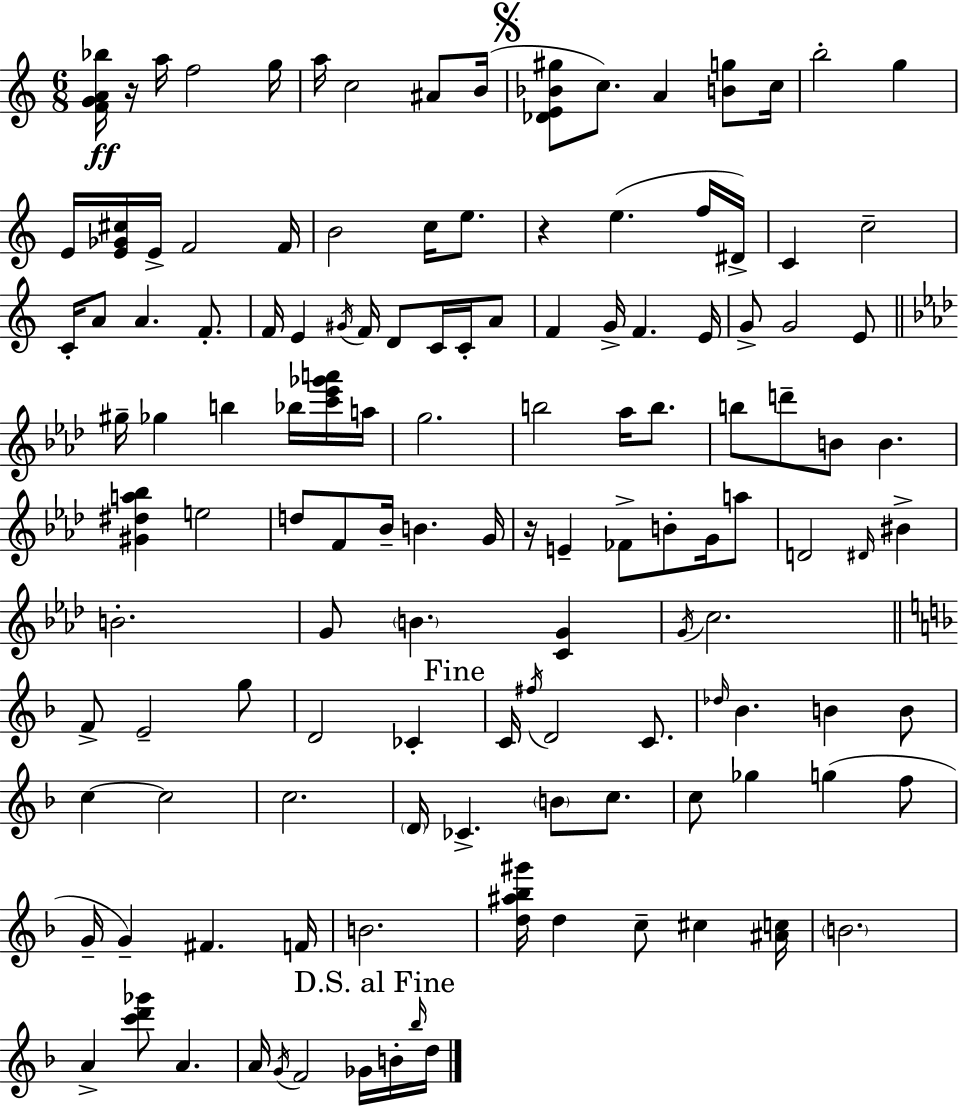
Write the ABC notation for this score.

X:1
T:
M:6/8
L:1/8
K:C
!ff![FGA_b]/2 z/2 a/2 f4 g/2 | a/2 c4 ^A (B/2 !segno!| [_DE_B^g] c3/2) A2 [=B=g] c/2 | .b4 g2 |
E/2 [E_G^c]/2 !accent!E/2 F4 F/2 | B4 c/2 e3/2 | z2 (e3 f/2 !accent!^D/2) | C2 !tenuto!c4 |
.C/2 A A3 .F3/2 | F/2 E2 {/^G/2} F/2 D C/2 .C/2 A | F2 !accent!G/2 F3 E/2 | !accent!G G4 E ||
K:Ab
!tenuto!^g/2 _g2 =b2 _b/2 [c'e'_g'=a']/2 =a/2 | g6 | =b4 a/2 =b3/2 | =b !tenuto!=d' =B =B3 |
[^G^d=ab]2 =e4 | =d F !tenuto!B/2 =B3 G/2 | z/2 !tenuto!=E2 !accent!_F .=B G/2 =a | =D4 {^D/2} !accent!^B2 |
.=B6 | G =B3 [CG]2 | {/G/2} c6 ||
K:F
!accent!F !tenuto!E4 g | D4 ._C2 "^Fine"| C/2 {/^f/2} D4 C3/2 | {_d/2} B3 =B2 =B |
c2- c4 | c6 | D/2 !accent!_C3 =B =c3/2 | c _g2 (=g2 f |
!tenuto!G/2 !tenuto!G2) ^F3 =F/2 | =B6 | [d^ab^g']/2 d2 !tenuto!c ^c2 [^A=c]/2 | =B6 |
!accent!A2 [c'd'_g'] A3 | A/2 {/G/2} F4 _G/2 .=B/2 {_b/2} d/2 "^D.S. al Fine"|]